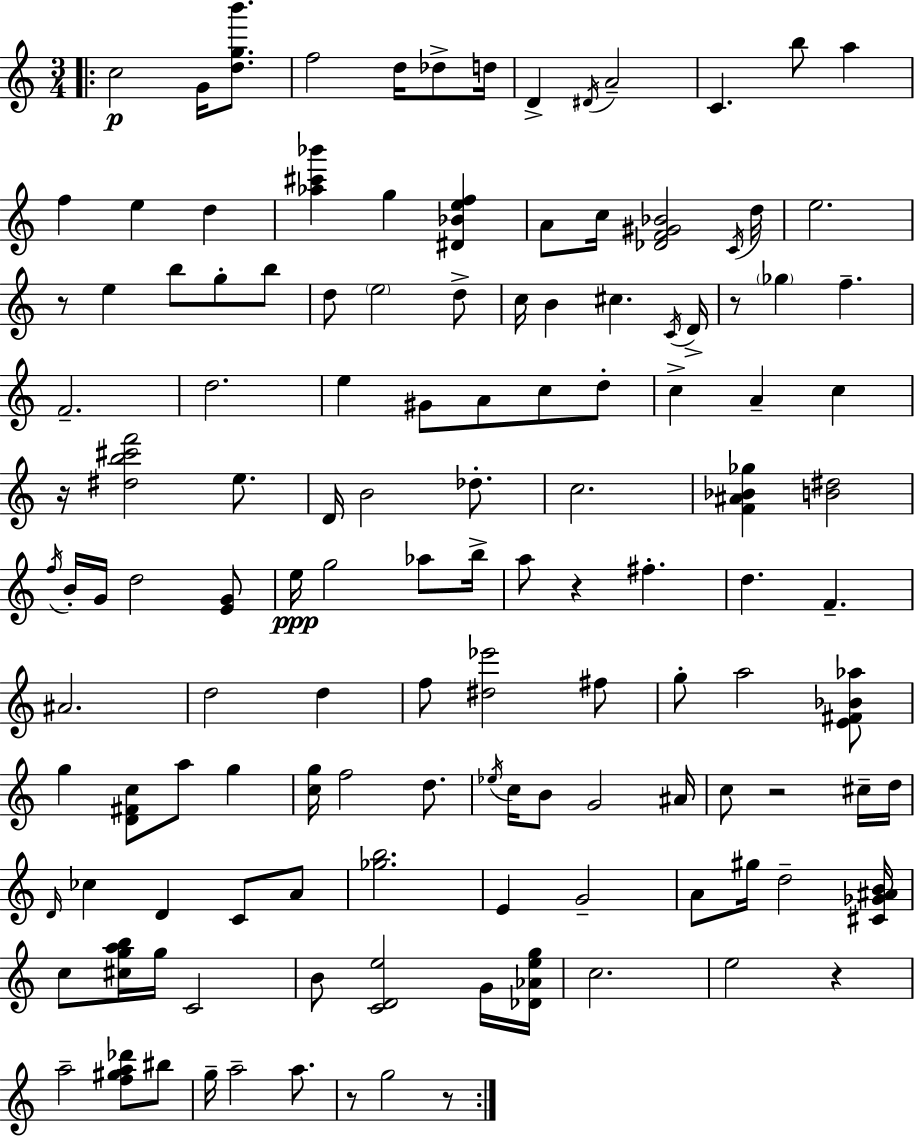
C5/h G4/s [D5,G5,B6]/e. F5/h D5/s Db5/e D5/s D4/q {D#4/s} A4/h C4/q. B5/e A5/q F5/q E5/q D5/q [Ab5,C#6,Bb6]/q G5/q [D#4,Bb4,E5,F5]/q A4/e C5/s [Db4,F4,G#4,Bb4]/h {C4/s} D5/s E5/h. R/e E5/q B5/e G5/e B5/e D5/e E5/h D5/e C5/s B4/q C#5/q. {C4/s} D4/s R/e Gb5/q F5/q. F4/h. D5/h. E5/q G#4/e A4/e C5/e D5/e C5/q A4/q C5/q R/s [D#5,B5,C#6,F6]/h E5/e. D4/s B4/h Db5/e. C5/h. [F4,A#4,Bb4,Gb5]/q [B4,D#5]/h {F5/s} B4/s G4/s D5/h [E4,G4]/e E5/s G5/h Ab5/e B5/s A5/e R/q F#5/q. D5/q. F4/q. A#4/h. D5/h D5/q F5/e [D#5,Eb6]/h F#5/e G5/e A5/h [E4,F#4,Bb4,Ab5]/e G5/q [D4,F#4,C5]/e A5/e G5/q [C5,G5]/s F5/h D5/e. {Eb5/s} C5/s B4/e G4/h A#4/s C5/e R/h C#5/s D5/s {D4/s} Cb5/q D4/q C4/e A4/e [Gb5,B5]/h. E4/q G4/h A4/e G#5/s D5/h [C#4,Gb4,A#4,B4]/s C5/e [C#5,G5,A5,B5]/s G5/s C4/h B4/e [C4,D4,E5]/h G4/s [Db4,Ab4,E5,G5]/s C5/h. E5/h R/q A5/h [F5,G#5,A5,Db6]/e B#5/e G5/s A5/h A5/e. R/e G5/h R/e